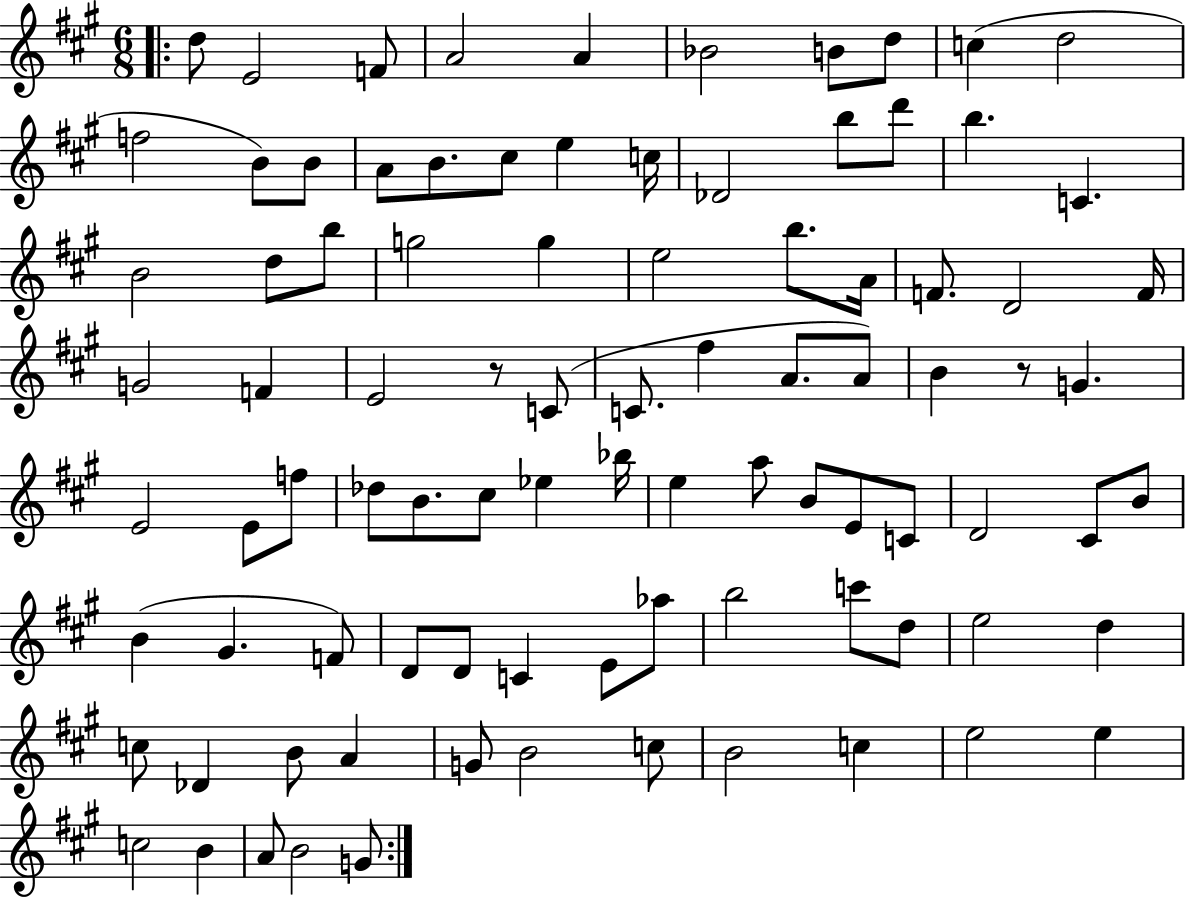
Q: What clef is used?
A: treble